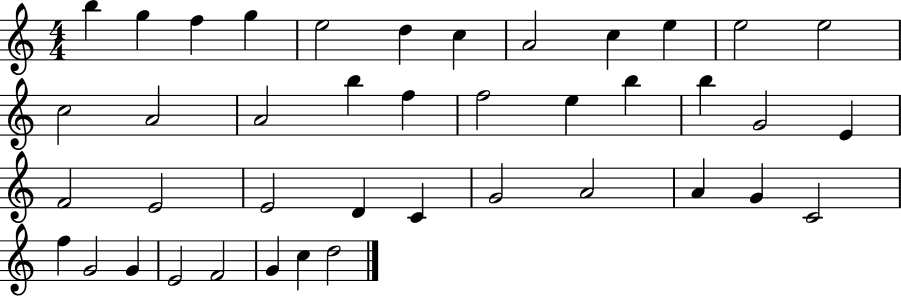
B5/q G5/q F5/q G5/q E5/h D5/q C5/q A4/h C5/q E5/q E5/h E5/h C5/h A4/h A4/h B5/q F5/q F5/h E5/q B5/q B5/q G4/h E4/q F4/h E4/h E4/h D4/q C4/q G4/h A4/h A4/q G4/q C4/h F5/q G4/h G4/q E4/h F4/h G4/q C5/q D5/h